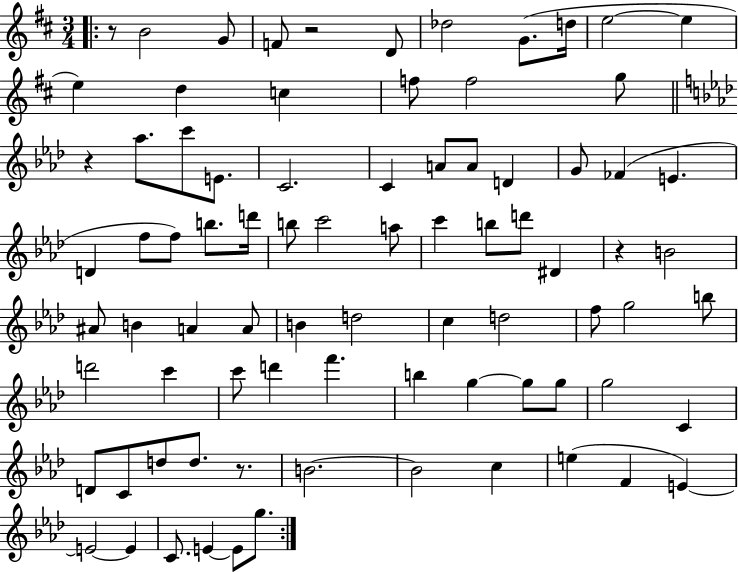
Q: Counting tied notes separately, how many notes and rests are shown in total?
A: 82